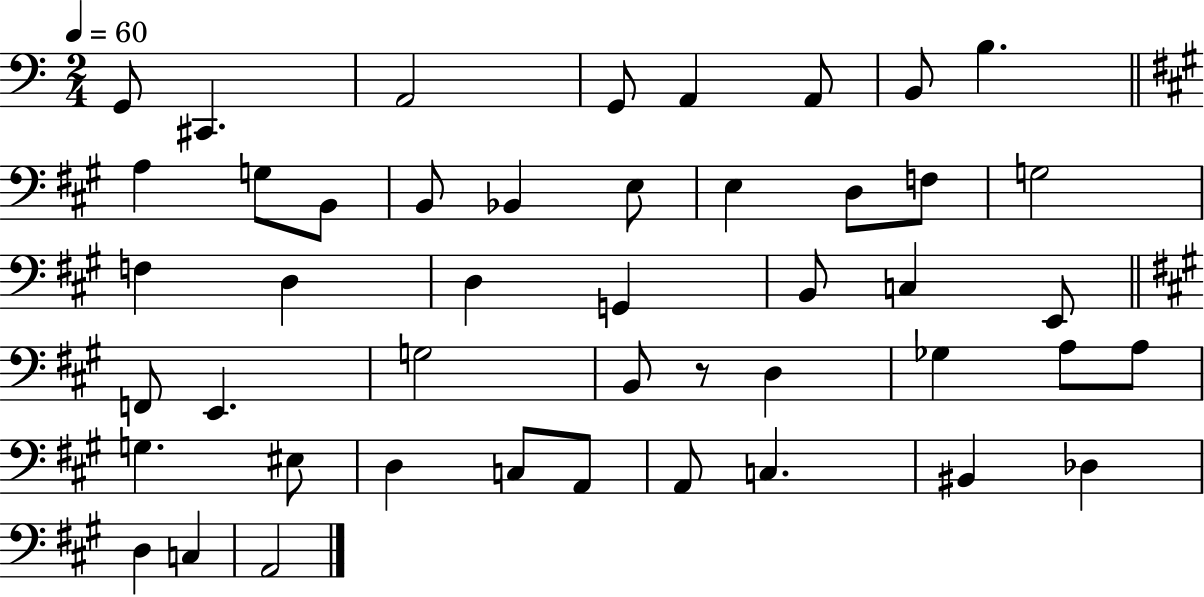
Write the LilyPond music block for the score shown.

{
  \clef bass
  \numericTimeSignature
  \time 2/4
  \key c \major
  \tempo 4 = 60
  g,8 cis,4. | a,2 | g,8 a,4 a,8 | b,8 b4. | \break \bar "||" \break \key a \major a4 g8 b,8 | b,8 bes,4 e8 | e4 d8 f8 | g2 | \break f4 d4 | d4 g,4 | b,8 c4 e,8 | \bar "||" \break \key a \major f,8 e,4. | g2 | b,8 r8 d4 | ges4 a8 a8 | \break g4. eis8 | d4 c8 a,8 | a,8 c4. | bis,4 des4 | \break d4 c4 | a,2 | \bar "|."
}